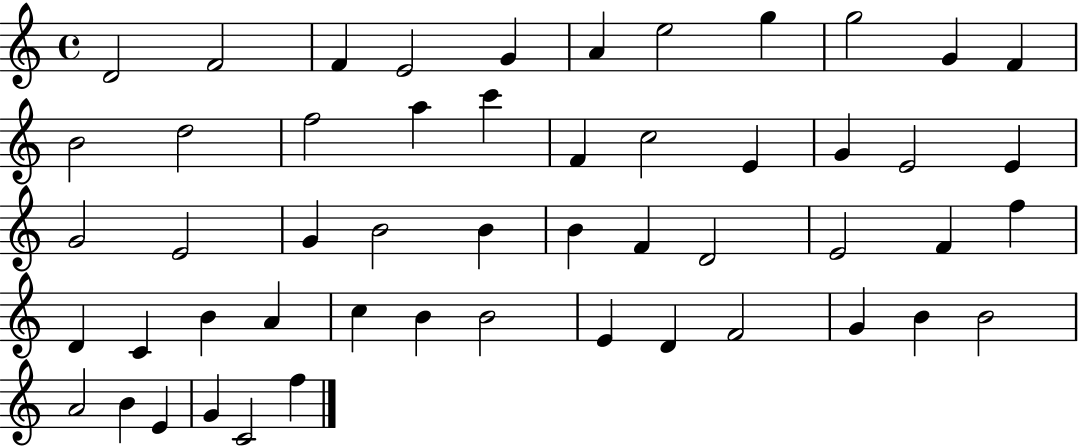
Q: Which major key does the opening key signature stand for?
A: C major